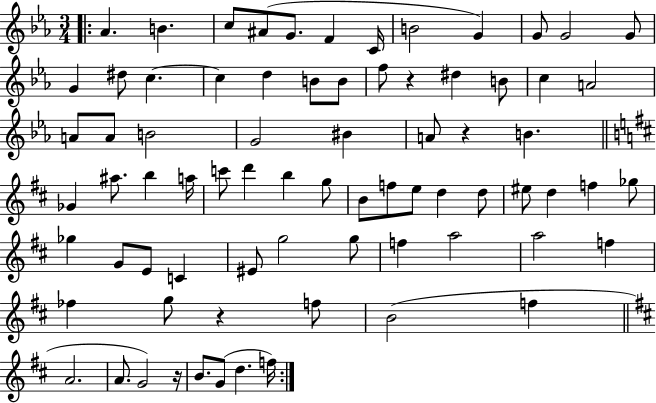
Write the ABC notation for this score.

X:1
T:
M:3/4
L:1/8
K:Eb
|: A3 =B3 | c (^A G3/2 F2 C/2 | =B4 G2) | G G4 G |
G2 ^d c3- | c2 d2 =B =B | f z2 ^d2 =B | c2 =A4 |
=A =A =B4 | G4 ^B2 | =A z2 =B3 ||
K:D
_G2 ^a3/2 b2 =a/2 | =c' d'2 b2 g | B =f e d2 d | ^e d2 =f2 _g |
_g2 =G E =C2 | ^E g4 g | =f2 a4 | a4 =f2 |
_f2 g z2 =f | (B4 =f2 ||
K:D
A6 | A3/2 G4) z/2 | B3/2 (G d3 =f/2) :|